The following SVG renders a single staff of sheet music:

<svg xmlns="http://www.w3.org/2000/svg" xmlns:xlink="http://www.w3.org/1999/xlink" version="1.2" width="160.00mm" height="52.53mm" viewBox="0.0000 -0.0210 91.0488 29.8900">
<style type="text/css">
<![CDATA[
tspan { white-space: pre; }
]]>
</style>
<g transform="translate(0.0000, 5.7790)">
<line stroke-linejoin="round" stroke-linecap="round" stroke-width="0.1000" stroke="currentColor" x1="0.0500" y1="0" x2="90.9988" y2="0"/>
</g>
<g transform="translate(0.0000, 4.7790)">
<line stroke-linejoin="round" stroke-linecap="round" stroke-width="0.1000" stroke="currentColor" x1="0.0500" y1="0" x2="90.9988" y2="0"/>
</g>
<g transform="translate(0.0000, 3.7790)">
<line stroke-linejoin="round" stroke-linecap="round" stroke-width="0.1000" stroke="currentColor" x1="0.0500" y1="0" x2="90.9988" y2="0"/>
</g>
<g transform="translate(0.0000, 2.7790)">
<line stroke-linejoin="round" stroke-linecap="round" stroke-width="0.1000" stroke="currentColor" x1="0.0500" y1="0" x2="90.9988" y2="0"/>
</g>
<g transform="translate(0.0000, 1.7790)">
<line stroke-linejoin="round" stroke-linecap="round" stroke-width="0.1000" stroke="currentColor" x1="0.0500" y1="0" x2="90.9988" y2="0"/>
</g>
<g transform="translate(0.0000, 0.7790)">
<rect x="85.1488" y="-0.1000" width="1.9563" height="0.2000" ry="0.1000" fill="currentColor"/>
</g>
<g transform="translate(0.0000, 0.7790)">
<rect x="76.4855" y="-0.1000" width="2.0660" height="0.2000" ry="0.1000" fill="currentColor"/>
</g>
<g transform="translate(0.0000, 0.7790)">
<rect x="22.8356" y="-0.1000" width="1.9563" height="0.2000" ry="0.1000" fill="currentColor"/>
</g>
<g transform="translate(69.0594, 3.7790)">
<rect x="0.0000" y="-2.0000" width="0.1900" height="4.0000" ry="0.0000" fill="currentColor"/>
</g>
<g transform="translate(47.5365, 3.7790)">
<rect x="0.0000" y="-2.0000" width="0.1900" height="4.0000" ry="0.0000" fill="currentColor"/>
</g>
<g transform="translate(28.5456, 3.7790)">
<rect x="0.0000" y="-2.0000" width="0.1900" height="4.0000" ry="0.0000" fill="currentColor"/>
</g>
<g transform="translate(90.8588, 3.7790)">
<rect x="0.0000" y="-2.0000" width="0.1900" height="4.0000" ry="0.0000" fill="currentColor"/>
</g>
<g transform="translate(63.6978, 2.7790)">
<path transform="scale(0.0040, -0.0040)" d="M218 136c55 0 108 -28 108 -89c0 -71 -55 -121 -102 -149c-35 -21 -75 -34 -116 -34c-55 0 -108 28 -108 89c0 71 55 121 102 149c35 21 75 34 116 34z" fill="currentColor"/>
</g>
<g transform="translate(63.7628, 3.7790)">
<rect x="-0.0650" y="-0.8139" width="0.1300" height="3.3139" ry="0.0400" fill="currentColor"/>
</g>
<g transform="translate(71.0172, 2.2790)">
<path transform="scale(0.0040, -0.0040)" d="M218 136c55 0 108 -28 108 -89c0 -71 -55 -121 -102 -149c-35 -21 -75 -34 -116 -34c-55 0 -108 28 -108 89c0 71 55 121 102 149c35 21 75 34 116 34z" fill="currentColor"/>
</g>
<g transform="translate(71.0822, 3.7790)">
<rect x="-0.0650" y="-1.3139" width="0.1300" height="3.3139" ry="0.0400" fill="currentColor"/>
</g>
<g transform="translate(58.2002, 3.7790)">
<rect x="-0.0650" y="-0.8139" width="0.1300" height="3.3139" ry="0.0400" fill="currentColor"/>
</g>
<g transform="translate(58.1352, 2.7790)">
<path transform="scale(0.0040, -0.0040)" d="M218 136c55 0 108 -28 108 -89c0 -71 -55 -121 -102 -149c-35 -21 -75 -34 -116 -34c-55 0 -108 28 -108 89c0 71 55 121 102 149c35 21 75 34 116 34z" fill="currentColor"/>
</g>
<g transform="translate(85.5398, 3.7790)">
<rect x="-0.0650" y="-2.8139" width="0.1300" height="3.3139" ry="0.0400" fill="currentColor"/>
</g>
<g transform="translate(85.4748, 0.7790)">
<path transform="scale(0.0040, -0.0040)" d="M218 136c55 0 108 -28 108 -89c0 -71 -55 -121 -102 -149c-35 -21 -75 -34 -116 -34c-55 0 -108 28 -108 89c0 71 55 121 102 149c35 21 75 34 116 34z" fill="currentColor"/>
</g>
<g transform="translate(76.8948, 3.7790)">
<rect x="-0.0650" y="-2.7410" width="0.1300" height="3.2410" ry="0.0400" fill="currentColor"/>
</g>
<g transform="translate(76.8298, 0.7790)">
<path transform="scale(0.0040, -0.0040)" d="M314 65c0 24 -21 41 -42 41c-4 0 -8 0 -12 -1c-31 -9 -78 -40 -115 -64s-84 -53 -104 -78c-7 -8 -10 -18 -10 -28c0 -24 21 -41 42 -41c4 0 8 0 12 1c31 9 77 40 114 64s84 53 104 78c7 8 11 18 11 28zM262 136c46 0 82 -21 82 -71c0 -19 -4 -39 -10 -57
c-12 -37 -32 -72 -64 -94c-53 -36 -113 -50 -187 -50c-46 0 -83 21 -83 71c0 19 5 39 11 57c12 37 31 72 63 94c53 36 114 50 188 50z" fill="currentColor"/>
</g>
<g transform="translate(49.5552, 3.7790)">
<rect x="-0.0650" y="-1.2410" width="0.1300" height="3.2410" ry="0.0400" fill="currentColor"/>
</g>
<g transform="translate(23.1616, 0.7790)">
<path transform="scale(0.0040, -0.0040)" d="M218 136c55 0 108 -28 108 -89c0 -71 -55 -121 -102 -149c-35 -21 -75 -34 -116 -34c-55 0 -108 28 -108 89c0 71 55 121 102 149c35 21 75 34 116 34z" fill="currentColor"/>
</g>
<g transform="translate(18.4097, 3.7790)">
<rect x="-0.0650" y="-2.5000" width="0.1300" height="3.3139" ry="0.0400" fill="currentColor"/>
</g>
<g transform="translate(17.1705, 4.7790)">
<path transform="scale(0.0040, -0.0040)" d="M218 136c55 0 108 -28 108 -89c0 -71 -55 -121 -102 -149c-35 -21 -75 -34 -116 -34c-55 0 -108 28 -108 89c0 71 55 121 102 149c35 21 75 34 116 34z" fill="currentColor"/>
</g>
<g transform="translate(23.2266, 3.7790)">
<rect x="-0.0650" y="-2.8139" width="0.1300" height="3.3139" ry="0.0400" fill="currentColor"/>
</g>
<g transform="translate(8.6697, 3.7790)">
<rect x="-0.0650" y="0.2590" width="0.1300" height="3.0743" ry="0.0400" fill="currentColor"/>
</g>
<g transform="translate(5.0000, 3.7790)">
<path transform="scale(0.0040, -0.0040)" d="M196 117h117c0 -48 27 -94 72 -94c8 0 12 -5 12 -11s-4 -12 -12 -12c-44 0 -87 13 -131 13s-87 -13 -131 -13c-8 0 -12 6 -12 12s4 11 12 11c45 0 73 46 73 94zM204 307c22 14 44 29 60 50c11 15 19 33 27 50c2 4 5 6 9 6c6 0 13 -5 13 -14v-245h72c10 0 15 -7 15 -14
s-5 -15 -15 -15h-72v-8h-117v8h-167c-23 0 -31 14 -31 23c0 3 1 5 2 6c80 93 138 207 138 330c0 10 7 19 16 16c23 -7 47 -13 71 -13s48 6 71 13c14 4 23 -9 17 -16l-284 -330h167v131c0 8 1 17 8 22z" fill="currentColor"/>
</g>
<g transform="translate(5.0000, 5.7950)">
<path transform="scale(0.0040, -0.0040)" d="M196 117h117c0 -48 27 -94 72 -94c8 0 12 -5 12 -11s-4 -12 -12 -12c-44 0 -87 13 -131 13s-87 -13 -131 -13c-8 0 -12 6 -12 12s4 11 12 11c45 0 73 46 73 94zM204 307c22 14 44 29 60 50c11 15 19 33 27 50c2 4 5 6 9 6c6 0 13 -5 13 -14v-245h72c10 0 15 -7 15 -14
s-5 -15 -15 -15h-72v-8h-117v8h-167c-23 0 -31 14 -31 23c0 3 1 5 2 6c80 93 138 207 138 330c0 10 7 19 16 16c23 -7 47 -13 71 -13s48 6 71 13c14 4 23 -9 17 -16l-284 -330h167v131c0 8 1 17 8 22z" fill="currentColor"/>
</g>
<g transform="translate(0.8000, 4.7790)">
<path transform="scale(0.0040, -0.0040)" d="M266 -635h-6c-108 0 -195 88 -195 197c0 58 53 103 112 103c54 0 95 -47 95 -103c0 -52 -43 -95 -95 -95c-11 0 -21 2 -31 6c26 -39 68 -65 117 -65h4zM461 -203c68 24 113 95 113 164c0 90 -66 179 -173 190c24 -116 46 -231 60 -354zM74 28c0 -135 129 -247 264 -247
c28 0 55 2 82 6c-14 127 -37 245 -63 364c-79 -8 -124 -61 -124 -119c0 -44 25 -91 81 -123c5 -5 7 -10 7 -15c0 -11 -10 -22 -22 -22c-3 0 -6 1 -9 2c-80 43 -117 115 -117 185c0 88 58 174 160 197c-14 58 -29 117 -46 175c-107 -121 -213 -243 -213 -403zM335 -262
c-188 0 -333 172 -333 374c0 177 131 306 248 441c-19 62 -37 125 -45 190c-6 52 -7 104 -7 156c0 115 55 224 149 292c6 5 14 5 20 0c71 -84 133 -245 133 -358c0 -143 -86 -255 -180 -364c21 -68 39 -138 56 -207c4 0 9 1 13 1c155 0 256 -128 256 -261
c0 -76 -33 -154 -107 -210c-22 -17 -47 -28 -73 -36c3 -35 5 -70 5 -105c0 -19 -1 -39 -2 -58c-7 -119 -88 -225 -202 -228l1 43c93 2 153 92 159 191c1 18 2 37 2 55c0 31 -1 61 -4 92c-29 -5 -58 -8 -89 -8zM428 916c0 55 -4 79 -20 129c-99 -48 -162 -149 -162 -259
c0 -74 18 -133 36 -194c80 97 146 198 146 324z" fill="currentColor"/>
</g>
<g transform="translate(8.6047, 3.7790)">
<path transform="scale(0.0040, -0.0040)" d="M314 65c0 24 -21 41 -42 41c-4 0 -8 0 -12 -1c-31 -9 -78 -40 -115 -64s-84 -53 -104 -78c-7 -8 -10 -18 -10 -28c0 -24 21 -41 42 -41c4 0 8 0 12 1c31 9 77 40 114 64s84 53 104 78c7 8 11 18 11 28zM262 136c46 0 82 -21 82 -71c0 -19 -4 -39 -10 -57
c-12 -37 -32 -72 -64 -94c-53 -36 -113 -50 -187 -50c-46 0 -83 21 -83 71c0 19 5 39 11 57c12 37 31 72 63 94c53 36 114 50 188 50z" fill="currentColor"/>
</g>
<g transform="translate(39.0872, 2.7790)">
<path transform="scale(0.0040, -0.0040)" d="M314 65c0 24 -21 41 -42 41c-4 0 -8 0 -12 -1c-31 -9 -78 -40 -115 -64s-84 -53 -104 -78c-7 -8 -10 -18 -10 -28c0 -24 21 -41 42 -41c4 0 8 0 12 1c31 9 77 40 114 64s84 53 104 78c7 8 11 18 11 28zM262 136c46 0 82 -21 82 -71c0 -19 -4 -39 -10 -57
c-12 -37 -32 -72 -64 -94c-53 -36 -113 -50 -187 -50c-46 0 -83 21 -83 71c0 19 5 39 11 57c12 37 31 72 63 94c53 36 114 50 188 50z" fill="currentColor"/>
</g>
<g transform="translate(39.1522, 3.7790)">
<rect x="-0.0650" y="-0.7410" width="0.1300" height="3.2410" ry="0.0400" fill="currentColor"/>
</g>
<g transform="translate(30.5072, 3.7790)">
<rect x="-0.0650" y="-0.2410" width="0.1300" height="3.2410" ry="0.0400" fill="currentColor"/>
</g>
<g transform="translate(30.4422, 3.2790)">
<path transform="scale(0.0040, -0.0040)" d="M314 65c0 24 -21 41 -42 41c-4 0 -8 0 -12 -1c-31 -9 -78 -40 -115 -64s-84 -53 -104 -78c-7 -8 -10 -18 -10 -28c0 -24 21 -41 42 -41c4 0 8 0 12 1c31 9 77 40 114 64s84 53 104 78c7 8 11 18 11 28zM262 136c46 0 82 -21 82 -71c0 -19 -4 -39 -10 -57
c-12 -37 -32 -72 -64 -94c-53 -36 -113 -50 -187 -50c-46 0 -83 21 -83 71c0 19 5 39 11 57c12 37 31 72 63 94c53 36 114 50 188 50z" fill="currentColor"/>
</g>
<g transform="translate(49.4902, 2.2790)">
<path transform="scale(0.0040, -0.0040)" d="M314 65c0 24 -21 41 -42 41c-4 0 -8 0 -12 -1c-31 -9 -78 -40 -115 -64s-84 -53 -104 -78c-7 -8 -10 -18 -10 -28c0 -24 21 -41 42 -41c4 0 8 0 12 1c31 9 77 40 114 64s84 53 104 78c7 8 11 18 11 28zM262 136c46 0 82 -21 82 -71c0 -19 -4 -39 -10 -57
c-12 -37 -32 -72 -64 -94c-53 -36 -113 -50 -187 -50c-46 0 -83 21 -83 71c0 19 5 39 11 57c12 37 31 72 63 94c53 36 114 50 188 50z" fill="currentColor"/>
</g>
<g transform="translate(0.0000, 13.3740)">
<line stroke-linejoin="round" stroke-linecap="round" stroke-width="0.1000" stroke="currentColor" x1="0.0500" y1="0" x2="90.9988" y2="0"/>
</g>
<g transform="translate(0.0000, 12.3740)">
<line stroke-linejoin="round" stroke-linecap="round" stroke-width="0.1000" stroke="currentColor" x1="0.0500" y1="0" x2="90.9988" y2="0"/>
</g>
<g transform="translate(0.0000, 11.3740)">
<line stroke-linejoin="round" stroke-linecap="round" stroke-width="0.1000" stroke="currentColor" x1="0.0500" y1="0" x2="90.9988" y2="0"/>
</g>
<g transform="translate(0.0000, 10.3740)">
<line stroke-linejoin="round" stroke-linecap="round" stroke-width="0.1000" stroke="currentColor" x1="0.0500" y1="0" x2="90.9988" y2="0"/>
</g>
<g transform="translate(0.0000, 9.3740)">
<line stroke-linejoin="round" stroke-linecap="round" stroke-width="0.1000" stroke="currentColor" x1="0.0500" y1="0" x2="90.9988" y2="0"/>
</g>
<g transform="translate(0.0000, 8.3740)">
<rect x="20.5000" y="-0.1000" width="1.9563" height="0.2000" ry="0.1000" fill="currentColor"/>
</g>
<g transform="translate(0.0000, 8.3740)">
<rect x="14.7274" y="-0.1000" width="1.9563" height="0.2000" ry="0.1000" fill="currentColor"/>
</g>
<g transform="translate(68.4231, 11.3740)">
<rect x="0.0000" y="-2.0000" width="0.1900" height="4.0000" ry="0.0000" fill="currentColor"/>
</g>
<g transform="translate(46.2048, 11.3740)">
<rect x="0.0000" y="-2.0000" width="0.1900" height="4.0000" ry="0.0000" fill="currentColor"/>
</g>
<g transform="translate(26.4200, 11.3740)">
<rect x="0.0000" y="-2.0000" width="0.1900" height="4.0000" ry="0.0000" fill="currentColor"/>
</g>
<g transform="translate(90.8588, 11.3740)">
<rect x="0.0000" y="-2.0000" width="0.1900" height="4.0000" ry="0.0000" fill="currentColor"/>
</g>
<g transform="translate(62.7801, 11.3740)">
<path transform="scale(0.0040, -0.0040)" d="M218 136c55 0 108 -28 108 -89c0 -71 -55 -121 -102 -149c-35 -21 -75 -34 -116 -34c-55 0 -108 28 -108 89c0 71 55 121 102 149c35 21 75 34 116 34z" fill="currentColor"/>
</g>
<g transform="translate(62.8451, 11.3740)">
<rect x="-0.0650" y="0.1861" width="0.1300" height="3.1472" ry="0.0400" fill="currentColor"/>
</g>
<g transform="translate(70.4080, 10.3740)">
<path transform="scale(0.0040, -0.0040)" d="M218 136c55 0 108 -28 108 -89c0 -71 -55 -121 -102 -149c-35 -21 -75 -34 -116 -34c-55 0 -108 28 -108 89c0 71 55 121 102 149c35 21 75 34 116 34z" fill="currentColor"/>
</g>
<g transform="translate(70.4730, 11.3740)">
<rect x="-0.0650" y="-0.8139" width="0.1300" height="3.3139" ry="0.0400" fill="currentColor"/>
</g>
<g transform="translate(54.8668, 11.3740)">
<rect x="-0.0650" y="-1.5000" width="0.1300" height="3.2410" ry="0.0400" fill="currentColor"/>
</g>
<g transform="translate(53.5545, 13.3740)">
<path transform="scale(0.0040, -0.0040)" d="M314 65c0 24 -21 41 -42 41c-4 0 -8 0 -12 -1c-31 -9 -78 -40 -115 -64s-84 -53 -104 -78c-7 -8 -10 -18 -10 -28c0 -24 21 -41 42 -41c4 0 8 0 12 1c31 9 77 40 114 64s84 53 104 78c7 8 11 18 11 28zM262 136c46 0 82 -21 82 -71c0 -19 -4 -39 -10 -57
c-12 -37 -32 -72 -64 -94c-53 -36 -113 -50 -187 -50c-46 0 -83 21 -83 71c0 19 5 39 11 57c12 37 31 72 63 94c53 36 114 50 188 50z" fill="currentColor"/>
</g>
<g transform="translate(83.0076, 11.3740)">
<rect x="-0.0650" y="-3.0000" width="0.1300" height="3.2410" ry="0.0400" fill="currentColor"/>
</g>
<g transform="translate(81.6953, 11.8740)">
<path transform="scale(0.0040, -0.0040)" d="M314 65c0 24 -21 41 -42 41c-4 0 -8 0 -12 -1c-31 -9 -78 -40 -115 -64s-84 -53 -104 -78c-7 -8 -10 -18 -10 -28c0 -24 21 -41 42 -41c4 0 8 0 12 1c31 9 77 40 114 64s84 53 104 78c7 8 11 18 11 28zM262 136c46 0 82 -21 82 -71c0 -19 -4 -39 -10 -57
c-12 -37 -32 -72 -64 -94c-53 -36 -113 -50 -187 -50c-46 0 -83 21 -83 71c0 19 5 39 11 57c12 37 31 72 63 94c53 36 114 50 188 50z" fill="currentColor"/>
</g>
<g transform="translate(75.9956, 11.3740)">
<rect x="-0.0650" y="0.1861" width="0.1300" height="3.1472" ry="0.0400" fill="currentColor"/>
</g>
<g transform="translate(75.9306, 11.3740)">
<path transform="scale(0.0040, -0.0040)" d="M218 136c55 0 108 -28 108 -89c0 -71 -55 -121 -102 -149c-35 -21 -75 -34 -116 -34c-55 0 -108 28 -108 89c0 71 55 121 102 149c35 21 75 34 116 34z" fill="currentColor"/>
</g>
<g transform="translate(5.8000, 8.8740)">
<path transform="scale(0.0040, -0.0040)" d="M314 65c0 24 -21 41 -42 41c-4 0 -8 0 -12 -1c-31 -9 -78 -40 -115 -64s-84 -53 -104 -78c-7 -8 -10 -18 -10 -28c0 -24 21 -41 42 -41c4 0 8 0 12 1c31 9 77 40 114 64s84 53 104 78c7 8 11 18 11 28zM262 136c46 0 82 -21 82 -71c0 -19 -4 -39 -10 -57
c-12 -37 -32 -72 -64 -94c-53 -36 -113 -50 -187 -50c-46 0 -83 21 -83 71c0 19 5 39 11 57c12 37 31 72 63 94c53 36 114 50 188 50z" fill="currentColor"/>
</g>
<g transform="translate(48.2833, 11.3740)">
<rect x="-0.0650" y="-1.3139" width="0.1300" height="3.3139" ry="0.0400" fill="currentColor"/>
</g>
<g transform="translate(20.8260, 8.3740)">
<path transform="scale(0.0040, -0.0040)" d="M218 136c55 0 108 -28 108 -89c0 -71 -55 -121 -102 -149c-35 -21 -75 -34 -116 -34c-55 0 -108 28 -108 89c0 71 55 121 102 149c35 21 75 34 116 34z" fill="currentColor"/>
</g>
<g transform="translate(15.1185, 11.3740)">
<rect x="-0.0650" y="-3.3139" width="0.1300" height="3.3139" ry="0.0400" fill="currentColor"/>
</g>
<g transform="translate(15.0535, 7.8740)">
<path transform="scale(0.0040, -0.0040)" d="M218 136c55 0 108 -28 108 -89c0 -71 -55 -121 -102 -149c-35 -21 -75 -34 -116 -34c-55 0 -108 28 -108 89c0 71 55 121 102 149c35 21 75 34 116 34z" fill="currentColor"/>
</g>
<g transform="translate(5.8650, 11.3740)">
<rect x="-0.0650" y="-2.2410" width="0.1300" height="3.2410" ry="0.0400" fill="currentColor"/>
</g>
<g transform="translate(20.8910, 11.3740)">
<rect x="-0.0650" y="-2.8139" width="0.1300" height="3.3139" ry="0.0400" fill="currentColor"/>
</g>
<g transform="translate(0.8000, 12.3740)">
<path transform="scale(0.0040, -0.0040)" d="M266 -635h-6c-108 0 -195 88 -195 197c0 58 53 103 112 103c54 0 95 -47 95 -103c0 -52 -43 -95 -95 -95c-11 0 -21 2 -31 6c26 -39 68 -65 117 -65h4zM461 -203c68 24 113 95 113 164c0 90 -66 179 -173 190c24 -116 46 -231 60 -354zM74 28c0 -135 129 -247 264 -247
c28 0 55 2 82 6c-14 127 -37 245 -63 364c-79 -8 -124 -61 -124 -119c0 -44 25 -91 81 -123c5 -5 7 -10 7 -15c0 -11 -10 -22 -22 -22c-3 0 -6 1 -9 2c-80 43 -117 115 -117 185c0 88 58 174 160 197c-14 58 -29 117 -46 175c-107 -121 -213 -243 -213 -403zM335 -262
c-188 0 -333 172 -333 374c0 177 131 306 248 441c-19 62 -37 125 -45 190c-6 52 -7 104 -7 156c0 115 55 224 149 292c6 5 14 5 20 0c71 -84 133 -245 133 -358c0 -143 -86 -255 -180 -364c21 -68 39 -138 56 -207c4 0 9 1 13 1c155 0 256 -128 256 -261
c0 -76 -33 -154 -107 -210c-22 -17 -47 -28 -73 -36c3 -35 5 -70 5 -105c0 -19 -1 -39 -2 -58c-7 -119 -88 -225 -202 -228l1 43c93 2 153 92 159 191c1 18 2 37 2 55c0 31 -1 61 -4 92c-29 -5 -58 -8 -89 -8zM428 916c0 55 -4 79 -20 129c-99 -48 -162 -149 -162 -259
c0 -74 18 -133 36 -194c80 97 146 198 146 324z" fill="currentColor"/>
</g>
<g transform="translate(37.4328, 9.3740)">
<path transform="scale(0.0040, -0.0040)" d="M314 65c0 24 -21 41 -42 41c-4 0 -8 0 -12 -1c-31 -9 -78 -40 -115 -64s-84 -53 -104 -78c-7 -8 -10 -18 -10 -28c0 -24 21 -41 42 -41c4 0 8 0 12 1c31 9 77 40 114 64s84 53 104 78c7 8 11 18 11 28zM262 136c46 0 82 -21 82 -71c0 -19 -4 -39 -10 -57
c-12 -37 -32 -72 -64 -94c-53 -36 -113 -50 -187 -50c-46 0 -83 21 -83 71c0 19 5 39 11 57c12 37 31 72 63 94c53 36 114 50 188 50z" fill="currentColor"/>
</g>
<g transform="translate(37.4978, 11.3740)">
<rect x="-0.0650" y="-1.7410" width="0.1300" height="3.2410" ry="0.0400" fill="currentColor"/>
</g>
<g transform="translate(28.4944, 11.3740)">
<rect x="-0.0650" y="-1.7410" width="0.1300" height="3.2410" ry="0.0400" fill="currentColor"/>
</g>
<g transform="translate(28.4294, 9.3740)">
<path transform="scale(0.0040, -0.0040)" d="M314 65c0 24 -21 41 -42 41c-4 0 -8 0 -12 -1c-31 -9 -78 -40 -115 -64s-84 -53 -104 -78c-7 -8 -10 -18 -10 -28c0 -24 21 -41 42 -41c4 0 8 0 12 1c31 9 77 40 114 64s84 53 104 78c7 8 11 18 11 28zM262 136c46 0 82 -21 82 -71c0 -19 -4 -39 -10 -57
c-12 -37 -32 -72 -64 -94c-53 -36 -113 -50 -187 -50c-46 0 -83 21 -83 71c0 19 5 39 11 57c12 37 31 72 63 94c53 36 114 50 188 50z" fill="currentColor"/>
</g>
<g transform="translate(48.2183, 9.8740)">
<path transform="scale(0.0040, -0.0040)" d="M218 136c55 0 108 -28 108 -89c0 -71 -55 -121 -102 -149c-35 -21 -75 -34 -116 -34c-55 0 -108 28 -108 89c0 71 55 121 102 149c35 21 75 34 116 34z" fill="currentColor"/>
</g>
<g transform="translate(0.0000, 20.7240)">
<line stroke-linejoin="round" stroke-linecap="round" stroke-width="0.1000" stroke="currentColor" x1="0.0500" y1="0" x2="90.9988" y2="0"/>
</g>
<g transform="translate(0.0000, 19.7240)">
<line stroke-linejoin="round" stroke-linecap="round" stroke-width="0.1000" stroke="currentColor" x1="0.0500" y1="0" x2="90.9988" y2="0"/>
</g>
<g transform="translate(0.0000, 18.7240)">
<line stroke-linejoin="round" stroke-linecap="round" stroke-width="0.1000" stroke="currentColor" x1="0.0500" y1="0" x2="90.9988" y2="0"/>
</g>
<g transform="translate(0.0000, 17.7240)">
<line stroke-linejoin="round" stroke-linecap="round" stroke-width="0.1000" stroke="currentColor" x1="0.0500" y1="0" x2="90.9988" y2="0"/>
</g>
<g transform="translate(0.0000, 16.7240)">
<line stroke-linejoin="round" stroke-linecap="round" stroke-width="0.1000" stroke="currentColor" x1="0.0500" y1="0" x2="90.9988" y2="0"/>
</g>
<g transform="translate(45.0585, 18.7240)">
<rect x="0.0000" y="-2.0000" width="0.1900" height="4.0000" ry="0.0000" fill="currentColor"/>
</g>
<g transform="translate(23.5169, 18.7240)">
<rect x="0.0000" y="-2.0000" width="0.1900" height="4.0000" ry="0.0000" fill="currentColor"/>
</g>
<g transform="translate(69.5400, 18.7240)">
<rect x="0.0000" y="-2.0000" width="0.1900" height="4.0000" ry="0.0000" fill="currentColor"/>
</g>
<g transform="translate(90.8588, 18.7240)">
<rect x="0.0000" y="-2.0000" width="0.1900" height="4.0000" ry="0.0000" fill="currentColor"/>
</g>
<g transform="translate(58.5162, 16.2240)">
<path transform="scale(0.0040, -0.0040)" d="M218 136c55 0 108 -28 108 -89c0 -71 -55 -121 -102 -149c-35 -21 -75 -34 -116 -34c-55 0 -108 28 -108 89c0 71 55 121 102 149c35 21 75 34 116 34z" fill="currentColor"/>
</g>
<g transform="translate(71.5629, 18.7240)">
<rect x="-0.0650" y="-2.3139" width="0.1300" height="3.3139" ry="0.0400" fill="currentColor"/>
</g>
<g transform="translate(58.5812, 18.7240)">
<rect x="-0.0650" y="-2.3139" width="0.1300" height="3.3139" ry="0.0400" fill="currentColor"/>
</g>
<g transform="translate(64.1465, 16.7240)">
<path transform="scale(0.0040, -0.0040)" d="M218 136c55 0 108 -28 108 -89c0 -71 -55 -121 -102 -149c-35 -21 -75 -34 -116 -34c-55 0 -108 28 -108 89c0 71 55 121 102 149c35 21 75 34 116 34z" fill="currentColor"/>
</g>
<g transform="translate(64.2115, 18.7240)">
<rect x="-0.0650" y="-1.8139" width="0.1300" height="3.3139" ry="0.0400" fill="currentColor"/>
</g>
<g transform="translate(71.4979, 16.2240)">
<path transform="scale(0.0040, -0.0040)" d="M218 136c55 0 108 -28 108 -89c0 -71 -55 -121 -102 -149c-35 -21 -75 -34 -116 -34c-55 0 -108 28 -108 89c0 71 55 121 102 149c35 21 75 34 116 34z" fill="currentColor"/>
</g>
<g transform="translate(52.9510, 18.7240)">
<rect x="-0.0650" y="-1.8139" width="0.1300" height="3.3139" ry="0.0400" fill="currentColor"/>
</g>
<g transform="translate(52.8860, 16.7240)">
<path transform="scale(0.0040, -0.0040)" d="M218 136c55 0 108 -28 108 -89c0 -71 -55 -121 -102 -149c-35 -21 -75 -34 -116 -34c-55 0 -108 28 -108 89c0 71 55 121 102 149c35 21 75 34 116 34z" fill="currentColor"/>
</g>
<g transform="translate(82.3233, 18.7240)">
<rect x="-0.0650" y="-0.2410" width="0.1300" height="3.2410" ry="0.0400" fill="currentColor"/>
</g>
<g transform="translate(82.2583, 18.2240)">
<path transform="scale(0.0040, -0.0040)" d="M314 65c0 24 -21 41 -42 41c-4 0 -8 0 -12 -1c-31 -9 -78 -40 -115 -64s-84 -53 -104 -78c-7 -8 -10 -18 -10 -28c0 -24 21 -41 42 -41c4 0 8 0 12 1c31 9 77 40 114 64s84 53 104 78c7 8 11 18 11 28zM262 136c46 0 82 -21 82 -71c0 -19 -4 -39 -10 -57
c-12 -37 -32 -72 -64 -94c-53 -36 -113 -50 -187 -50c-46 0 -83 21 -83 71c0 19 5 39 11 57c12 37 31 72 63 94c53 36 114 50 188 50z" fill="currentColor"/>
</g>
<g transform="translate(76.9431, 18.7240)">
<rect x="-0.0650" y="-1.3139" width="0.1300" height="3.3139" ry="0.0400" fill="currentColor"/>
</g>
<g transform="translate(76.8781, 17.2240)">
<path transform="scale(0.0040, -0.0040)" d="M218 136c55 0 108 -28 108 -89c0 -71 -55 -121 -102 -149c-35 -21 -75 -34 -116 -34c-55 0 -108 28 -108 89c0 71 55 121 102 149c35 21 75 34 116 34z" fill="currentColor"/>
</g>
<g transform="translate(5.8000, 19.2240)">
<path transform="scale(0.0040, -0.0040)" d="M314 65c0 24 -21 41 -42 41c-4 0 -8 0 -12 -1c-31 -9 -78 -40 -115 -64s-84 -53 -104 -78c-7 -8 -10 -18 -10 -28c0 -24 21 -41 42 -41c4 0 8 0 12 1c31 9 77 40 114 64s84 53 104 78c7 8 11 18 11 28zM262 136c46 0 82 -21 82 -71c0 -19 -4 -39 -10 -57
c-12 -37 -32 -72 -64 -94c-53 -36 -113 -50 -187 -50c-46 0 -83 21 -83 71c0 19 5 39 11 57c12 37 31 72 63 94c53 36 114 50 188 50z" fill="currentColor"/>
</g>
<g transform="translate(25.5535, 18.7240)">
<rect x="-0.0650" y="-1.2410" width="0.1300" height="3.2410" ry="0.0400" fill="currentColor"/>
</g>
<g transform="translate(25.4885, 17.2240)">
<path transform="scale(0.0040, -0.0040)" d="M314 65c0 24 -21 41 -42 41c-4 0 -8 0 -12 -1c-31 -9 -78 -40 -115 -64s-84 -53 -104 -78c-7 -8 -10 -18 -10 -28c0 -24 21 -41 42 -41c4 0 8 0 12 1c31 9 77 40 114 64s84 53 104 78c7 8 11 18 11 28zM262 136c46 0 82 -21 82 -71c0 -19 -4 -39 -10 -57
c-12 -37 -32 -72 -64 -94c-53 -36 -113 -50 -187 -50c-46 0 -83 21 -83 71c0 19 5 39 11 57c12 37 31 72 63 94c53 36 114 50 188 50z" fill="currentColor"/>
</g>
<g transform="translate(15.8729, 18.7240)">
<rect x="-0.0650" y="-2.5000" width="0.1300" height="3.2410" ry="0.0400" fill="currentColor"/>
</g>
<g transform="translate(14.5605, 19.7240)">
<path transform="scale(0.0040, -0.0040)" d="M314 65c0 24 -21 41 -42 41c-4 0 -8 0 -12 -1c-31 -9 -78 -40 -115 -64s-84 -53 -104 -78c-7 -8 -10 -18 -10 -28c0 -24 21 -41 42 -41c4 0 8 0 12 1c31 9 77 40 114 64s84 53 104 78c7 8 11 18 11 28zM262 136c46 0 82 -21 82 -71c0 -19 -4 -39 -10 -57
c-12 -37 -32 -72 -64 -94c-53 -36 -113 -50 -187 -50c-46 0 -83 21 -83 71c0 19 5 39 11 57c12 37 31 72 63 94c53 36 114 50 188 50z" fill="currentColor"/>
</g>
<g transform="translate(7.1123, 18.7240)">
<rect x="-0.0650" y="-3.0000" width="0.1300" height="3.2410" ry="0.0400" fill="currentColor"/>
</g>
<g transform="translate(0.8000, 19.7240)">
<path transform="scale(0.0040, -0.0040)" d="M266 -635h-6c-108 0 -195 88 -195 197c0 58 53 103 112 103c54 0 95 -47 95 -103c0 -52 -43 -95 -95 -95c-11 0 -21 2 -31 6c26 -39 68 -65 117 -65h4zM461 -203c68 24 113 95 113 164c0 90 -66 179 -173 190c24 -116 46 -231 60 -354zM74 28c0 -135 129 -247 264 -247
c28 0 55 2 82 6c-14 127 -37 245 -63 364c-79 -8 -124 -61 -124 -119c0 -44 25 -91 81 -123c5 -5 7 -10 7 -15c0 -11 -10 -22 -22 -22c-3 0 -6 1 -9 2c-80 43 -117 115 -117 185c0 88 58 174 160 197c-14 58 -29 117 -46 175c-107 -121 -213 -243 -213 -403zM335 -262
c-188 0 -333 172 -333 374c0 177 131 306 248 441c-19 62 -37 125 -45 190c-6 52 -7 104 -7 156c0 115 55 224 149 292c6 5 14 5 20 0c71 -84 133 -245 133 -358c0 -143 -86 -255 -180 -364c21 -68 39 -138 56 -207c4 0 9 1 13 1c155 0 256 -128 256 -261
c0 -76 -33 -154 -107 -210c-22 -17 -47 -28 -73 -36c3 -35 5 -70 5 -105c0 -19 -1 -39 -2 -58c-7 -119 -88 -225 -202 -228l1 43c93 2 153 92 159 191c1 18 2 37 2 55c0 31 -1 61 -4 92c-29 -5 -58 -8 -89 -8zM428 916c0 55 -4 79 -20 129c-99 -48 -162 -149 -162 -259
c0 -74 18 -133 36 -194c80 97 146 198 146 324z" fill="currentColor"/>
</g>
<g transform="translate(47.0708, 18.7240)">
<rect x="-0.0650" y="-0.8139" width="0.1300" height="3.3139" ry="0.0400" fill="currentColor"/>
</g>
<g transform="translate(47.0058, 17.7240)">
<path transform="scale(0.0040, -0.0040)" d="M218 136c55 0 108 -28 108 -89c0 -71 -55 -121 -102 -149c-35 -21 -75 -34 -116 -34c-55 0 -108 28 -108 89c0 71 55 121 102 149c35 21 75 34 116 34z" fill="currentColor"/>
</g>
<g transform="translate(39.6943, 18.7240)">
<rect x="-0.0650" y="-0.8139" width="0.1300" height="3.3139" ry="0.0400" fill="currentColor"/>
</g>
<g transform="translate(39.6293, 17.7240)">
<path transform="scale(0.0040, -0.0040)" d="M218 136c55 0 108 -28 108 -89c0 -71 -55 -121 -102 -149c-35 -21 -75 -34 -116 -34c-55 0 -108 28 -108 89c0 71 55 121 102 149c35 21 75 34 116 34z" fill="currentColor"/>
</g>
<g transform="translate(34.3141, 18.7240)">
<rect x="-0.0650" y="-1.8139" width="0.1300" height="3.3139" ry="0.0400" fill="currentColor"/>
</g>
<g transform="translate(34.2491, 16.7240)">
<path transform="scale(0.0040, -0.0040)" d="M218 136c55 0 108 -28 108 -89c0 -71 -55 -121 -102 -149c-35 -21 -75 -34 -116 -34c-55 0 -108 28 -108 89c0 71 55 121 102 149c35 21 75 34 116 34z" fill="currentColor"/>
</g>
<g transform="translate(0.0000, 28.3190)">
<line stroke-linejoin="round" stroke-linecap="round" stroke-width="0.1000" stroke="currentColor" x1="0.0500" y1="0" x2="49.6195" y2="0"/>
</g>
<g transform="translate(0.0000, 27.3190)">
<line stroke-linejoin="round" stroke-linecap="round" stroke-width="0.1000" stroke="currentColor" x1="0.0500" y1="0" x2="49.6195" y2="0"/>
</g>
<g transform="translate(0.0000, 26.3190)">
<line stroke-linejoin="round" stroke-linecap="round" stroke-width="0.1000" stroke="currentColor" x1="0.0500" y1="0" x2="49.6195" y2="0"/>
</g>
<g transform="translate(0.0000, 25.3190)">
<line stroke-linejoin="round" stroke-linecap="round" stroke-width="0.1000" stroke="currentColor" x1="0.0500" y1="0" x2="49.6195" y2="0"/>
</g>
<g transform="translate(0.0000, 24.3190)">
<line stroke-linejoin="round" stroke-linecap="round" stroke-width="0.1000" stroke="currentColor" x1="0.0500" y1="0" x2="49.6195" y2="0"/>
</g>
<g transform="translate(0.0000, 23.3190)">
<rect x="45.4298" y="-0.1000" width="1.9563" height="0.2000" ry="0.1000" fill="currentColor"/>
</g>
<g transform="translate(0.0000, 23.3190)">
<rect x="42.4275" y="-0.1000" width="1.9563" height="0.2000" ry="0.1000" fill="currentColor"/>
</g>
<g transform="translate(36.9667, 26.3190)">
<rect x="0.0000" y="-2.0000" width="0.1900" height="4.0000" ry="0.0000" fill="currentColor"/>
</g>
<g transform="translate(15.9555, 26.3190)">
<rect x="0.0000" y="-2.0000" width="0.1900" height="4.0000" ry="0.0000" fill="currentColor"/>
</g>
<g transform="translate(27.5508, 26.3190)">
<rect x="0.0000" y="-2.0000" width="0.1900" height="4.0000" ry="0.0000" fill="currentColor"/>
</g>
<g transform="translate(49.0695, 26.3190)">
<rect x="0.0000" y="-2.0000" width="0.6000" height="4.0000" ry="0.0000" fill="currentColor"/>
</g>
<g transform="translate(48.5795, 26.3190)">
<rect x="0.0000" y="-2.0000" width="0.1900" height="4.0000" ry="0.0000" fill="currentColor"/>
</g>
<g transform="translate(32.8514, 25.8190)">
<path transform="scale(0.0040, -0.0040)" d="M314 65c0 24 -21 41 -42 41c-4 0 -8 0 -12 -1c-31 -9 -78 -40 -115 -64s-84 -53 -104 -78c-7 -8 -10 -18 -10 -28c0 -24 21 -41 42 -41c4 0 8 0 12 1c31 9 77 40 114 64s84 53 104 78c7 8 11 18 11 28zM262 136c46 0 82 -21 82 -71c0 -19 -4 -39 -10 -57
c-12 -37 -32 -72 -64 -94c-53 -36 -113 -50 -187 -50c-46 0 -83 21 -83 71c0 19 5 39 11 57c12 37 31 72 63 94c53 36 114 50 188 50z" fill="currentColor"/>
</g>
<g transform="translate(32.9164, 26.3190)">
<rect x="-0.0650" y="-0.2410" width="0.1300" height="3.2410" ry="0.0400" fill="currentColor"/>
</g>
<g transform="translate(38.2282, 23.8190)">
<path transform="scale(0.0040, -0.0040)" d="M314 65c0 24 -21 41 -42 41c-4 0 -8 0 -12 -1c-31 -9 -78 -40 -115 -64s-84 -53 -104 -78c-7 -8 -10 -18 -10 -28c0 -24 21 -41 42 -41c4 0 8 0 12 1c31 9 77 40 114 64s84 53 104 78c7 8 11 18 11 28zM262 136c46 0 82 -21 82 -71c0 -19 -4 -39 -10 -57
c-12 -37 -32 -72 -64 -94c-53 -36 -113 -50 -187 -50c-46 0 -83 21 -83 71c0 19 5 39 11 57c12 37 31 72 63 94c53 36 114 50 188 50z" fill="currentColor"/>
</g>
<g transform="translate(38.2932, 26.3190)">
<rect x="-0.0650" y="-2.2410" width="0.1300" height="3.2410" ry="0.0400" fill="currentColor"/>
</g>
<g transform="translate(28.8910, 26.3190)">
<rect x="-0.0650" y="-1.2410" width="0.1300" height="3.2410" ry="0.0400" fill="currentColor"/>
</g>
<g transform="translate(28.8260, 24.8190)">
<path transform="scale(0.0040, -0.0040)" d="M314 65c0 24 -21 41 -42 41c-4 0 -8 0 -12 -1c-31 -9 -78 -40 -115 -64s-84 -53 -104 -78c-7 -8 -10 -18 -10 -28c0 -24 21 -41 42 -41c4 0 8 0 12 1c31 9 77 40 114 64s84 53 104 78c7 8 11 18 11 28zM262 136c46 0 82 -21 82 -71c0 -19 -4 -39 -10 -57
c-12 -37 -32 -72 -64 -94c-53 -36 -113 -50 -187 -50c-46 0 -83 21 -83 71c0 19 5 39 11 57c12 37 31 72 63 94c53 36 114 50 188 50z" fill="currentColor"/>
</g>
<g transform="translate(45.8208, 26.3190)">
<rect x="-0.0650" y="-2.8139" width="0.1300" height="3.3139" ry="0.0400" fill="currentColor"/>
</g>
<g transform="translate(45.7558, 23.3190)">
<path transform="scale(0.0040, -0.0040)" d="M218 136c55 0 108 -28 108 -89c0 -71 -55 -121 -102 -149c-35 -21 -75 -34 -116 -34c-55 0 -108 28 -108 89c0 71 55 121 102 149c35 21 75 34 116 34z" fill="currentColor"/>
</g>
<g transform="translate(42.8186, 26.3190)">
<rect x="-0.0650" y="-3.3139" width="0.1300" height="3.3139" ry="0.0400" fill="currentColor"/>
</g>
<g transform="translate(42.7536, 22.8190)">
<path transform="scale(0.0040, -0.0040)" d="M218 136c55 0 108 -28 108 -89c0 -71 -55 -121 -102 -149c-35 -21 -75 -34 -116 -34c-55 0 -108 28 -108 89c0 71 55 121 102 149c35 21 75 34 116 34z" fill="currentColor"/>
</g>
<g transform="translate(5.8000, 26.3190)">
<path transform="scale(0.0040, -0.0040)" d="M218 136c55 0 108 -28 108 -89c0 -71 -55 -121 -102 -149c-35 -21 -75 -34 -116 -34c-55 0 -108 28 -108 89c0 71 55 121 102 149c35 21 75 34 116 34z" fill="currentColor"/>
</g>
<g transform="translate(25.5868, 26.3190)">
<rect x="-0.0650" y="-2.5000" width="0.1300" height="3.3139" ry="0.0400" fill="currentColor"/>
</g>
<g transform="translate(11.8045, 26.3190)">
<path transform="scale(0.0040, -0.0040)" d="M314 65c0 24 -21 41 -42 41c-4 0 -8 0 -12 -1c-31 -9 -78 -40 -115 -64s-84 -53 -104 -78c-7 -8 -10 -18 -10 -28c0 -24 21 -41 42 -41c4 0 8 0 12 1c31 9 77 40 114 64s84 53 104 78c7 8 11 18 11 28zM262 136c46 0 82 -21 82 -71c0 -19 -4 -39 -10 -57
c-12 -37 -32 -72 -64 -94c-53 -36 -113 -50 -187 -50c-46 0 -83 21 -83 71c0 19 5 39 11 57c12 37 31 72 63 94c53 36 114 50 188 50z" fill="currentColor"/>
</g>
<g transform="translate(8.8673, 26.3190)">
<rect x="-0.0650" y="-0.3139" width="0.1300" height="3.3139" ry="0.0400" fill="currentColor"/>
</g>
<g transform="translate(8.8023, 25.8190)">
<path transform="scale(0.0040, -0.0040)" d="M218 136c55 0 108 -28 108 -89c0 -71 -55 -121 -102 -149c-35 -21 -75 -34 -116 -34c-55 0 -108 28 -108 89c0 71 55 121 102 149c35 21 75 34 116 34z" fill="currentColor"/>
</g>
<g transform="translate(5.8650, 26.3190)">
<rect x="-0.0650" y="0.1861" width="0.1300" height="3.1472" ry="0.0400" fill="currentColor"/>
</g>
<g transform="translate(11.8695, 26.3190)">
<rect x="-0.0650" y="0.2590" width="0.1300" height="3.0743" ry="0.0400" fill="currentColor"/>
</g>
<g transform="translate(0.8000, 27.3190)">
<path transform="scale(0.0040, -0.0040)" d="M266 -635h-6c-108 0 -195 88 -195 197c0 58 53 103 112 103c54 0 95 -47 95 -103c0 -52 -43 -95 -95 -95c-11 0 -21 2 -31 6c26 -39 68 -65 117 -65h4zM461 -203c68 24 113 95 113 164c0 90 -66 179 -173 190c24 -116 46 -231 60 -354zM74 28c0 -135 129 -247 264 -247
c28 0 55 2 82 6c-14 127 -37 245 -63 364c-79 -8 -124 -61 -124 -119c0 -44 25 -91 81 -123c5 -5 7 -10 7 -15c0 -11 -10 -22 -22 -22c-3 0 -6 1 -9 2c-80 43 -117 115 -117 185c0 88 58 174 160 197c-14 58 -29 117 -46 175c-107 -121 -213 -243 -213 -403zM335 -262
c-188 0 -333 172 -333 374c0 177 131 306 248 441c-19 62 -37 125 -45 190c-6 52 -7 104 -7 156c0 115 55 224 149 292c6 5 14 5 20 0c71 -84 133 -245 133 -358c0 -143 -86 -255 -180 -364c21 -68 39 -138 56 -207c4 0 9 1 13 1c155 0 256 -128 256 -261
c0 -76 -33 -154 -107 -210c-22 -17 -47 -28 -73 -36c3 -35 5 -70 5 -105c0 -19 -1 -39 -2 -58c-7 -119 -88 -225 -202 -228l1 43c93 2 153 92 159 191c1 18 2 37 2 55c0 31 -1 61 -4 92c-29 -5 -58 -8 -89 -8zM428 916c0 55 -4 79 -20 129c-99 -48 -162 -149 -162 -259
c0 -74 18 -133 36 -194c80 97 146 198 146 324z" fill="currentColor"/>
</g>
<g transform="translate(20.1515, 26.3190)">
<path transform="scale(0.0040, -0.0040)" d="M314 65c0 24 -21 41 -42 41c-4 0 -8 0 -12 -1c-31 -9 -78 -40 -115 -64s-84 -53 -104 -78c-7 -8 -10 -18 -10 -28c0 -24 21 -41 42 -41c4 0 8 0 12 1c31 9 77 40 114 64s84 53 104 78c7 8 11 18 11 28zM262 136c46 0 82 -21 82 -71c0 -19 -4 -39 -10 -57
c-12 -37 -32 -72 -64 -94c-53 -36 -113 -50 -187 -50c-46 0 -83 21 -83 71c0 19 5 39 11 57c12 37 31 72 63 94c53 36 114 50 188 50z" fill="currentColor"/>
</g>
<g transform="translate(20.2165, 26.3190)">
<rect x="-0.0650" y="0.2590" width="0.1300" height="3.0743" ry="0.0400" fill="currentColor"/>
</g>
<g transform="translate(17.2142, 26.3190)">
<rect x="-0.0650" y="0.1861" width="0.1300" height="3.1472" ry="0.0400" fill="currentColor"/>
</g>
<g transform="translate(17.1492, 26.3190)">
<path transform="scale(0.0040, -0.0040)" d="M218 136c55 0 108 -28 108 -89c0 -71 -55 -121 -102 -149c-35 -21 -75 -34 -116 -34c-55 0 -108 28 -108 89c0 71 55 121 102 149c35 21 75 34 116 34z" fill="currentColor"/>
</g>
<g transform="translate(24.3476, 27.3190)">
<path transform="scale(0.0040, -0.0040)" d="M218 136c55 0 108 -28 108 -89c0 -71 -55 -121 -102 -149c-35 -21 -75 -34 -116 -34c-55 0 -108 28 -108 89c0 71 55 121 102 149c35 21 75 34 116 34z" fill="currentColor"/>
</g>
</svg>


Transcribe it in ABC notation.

X:1
T:
M:4/4
L:1/8
K:C
B4 G2 a2 | c4 d4 | e4 d2 d2 | e2 a4 a2 |
g4 b2 a2 | f4 f4 | e2 E4 B2 | d2 B2 A4 |
A4 G4 | e4 f2 d2 | d2 f2 g2 f2 | g2 e2 c4 |
B2 c2 B4 | B2 B4 G2 | e4 c4 | g4 b2 a2 |]